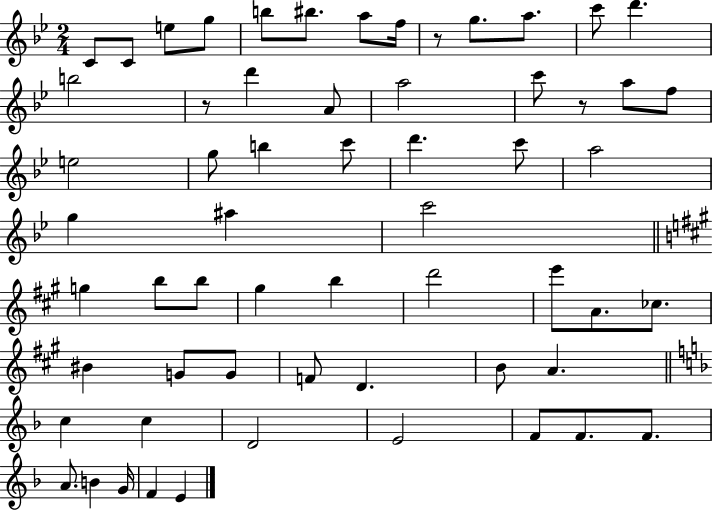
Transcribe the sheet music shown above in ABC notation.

X:1
T:
M:2/4
L:1/8
K:Bb
C C =e g | =b ^b3/2 a f/2 | z g3/2 a3/2 | c' d'3 |
=b4 | z d'2 A | a4 | c' z a f |
=e4 | g =b2 c' | d'3 c' | a4 |
g2 ^a2 | c'4 ||
K:A
=g2 b b | g2 b2 | d'4 | e' A3/2 _c3/2 |
^B2 =G =G | =F D3 | B A3 ||
K:Dm
c2 c2 | D4 | E4 | F F3/2 F3/2 |
A3/2 =B2 G/2 | F2 E2 |]